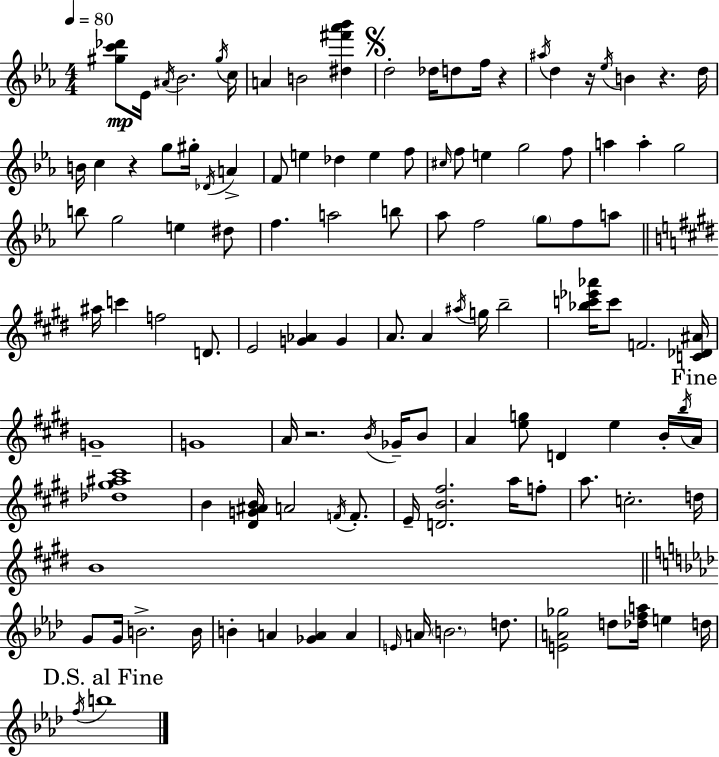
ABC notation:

X:1
T:
M:4/4
L:1/8
Q:1/4=80
K:Cm
!mp![^gc'_d'] E/2 {/^A/2} B6 {/^g/2} c/2 | =A2 =B4 [^d^f'_a'_b']2 !segno!| .d4 _d/2 =d f/2 z2 | {/^a/2} d2 z/2 {/e/2} =B2 z3 d/2 |
=B/2 c2 z2 g .^g/2 {/_D/2} !accent!=A2 | F =e2 _d2 =e2 f | {^c/2} f =e2 g4 f | =a2 .=a2 g4 |
=b g4 =e2 ^d | f3 =a4 =b | a f4 g f =a ||
K:E
^a/2 =c'2 =f4 =D3/2 | E4 [=G_A]2 =G2 | A3/2 A2 {/^a/2} =g/2 !tenuto!b4 | [_b=c'_e'_a']/2 =c' =F6 [=C_D^A]/2 |
!tenuto!=G8 | =G8 | A/2 z6 {/B/2} !tenuto!_G/2 B | A2 [e=g] =D2 e2 .B/2 {/b/2} A/2 "^Fine"|
[_dg^ac']8 | B2 [D=G^AB]/2 =A4 {/=F/2} .=F3/2 | !tenuto!E/2 [=DBf]6 a/2 .=f | a3/2 .=c6 =d/2 |
B8 ||
K:Ab
G G/2 !accent!=B6 =B/2 | .=B2 =A2 [_G=A]2 =A2 | {=E/2} =A/2 =B6 =d3/2 | [=E=A_g]4 =d [_df=a]/2 =e2 =d/2 |
{/f/2} =b8 "^D.S. al Fine"|]